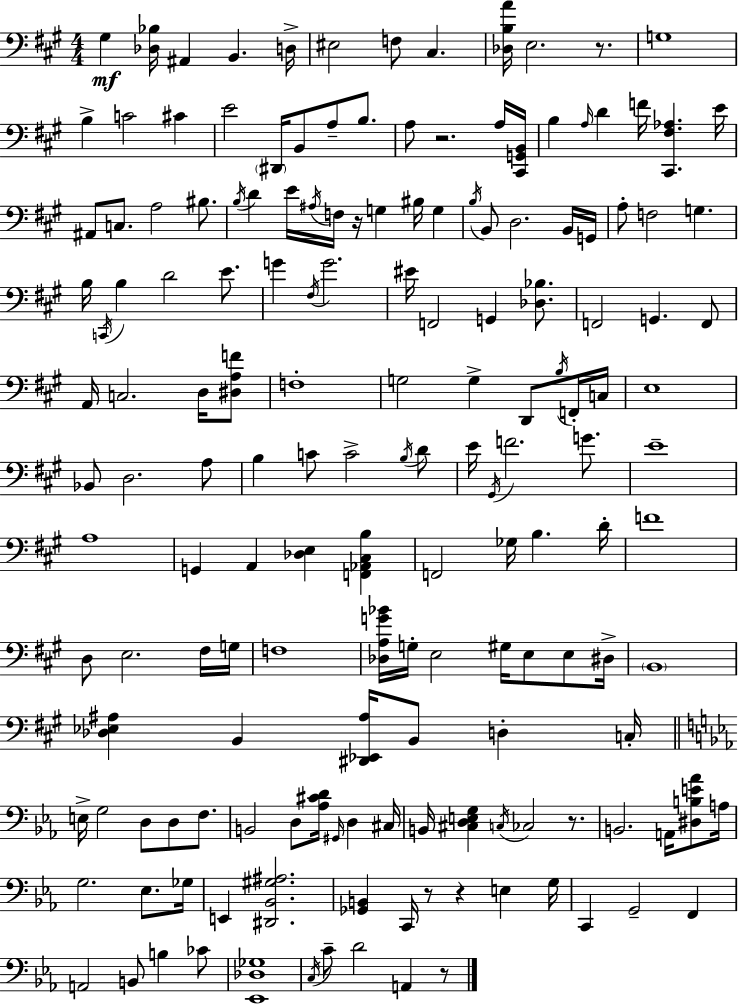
X:1
T:
M:4/4
L:1/8
K:A clef=bass
!mf!G,2 [_D,_B,]/2 ^A,,2 =B,,3 !accent!=D,/2 | ^E,4 =F, C,3 | [_D,B,A]/2 E,6 z3/2 | =G,8 |
!accent!B,2 =C4 ^C2 | E4 ^D,,/2 B,, !tenuto!A, B,3/2 | A, z6 A,/2 [C,,=G,,B,,]/2 | B,2 {A,/2} D2 =F/2 [C,,^F,_A,]3 E/2 |
^A,, =C,3/2 =A,4 ^B,3/2 | {/B,/2} D2 E/2 {/^A,/2} =F,/2 z/2 =G,2 ^B,/2 =G,2 | {/B,/2} B,, D,6 B,,/2 =G,,/2 | .A, =F,4 =G,3 |
B,/2 {/=C,,/2} B,2 D4 E3/2 | =G2 {/F,/2} =G6 | ^E/2 =F,,4 =G,,2 [_D,_B,]3/2 | =F,,4 =G,,3 =F,, |
A,,/2 =C,6 D,/2 [^D,A,=F] | .=F,8 | =G,4 !accent!=G,2 D,, {/B,/2} .=F,,/2 =C,/2 | E,8 |
_B,, D,6 A, | B,2 =C !accent!=C4 {/B,/2} D | E/2 {/G,,/2} =F6 =G3/2 | !tenuto!E8 |
A,8 | =G,,2 A,,2 [_D,E,]2 [=F,,_A,,C,B,]2 | =F,,4 _G,/2 B,3 .D/2 | =F8 |
D, E,6 F,/2 =G,/2 | =F,8 | [_D,A,=G_B]/2 .=G,/2 E,4 ^G,/2 E, E, !accent!^D,/2 | B,,8 |
[_D,_E,^A,]2 B,,2 [^D,,_E,,^A,]/2 B,, .=D,2 .=C,/2 ||
K:Eb clef=bass
!accent!=E,/2 G,4 D, D, F,3/2 | =B,,4 D, [A,^CD]/2 {^G,,/2} D,2 ^C,/2 | =B,,/2 [^C,D,=E,G,]2 {/=C,/2} _C,4 z3/2 | =B,,6 =A,,/2 [^D,=B,=E_A] =A,/2 |
G,6 E,3/2 _G,/2 | =E,,2 [^D,,B,,^G,^A,]6 | [_G,,=B,,]2 C,,/2 z z2 =E,2 =G,/2 | C,,2 !tenuto!G,,4 F,,2 |
=A,,4 =B,, =B,2 _C | [E,,_D,_G,]8 | {/C,/2} !tenuto!C D4 =A,,2 z |]